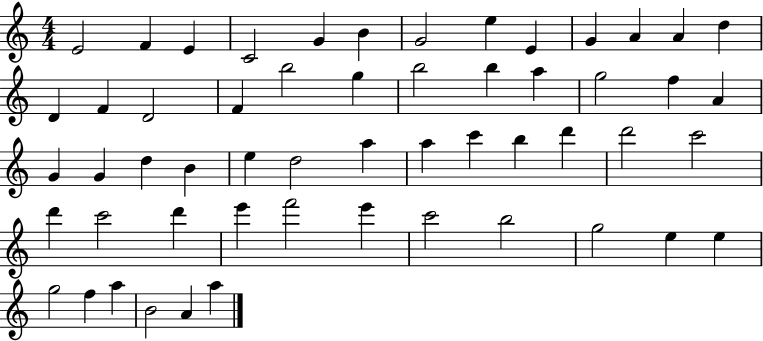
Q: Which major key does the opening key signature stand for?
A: C major